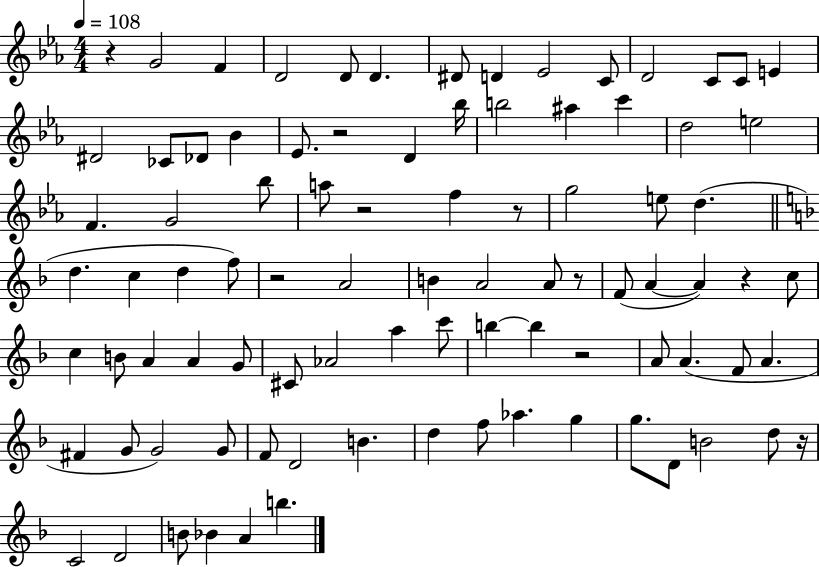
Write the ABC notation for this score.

X:1
T:
M:4/4
L:1/8
Q:1/4=108
K:Eb
z2 G4 F2 | D4 D D3 | ^D =D2 E4 C | D4 C C =E2 |
^D4 _C _D B2 | E3/2 z4 D2 b/2 | =b4 ^a2 c'2 | d4 =e4 |
F3 G4 b | =a z4 f2 z | g4 =e (d3 ||
K:Dm
d3 c2 d2 f) | z4 A4 | =B2 A4 A z | (F A2- A2) z2 c |
c2 =B A2 A2 G | ^C _A4 =a2 =c' | =b2- =b2 z4 | A (A3 F A3 |
^F2 G G4) G | F D4 =B3 | d2 f _a3 g2 | g3/2 D =B4 d z/2 |
C4 D4 | =B _B2 A2 =b3 |]